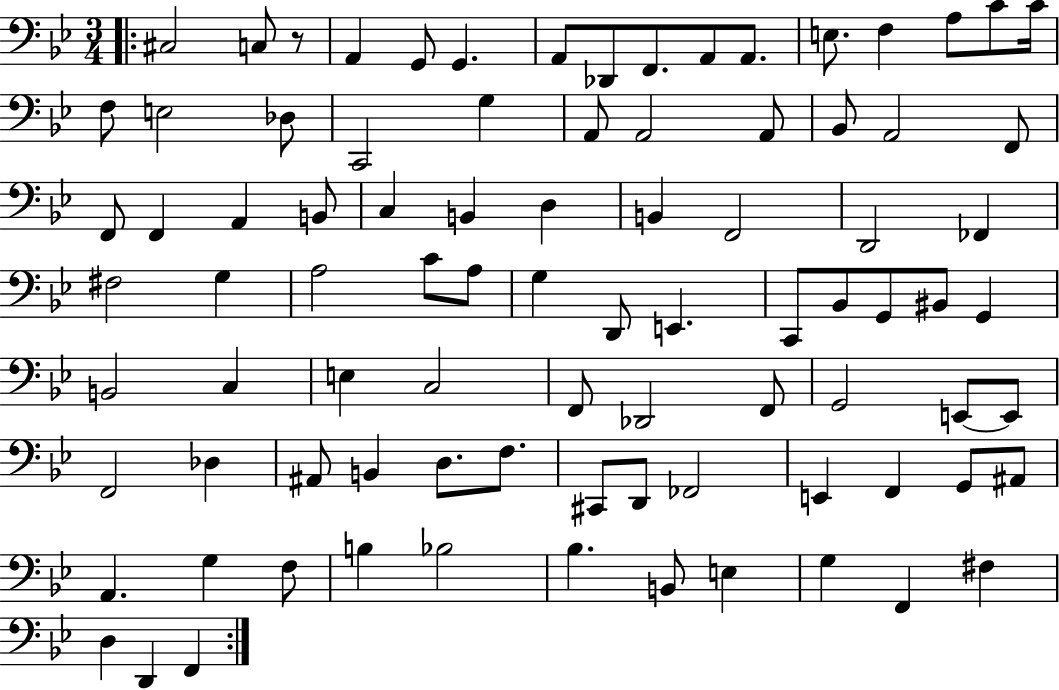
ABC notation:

X:1
T:
M:3/4
L:1/8
K:Bb clef=bass
|: ^C,4 =C, z | A,,2 G,, G,,3 | A,, _D,, F,,3/2 A,, A,,3/2 | =E,3/2 F,2 A, C C/2 |
F, =E,4 _D, | C,,4 G,2 | A,, A,,4 A,, | B,, A,,4 F,, |
F,, F,,2 A,,2 =B,, | C,2 =B,,2 D,2 | =B,,2 F,,4 | D,,4 _F,,2 |
^F,4 G,2 | A,4 C A, | G,2 D,, =E,,3 | C,, B,, G,, ^B,, G,,2 |
=B,,4 C,2 | =E,2 C,4 | F,, _D,,4 F,, | G,,4 =E,,- =E,, |
F,,4 _D,2 | ^A,, =B,,2 D,3/2 F,3/2 | ^C,, D,, _F,,4 | =E,,2 F,,2 G,, ^A,, |
A,,3 G,2 F, | =B,2 _B,4 | B,3 =B,, =E,2 | G,2 F,,2 ^F,2 |
D,2 D,,2 F,,2 :|